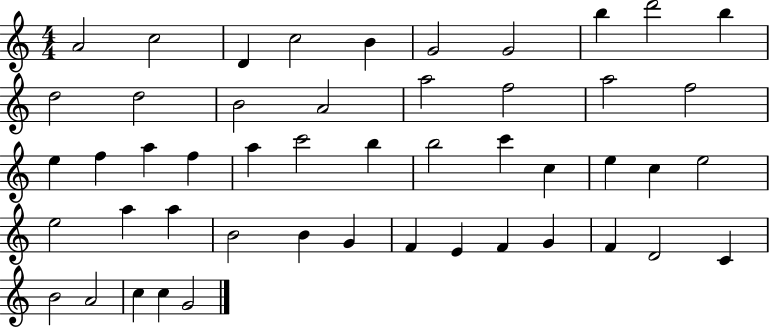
A4/h C5/h D4/q C5/h B4/q G4/h G4/h B5/q D6/h B5/q D5/h D5/h B4/h A4/h A5/h F5/h A5/h F5/h E5/q F5/q A5/q F5/q A5/q C6/h B5/q B5/h C6/q C5/q E5/q C5/q E5/h E5/h A5/q A5/q B4/h B4/q G4/q F4/q E4/q F4/q G4/q F4/q D4/h C4/q B4/h A4/h C5/q C5/q G4/h